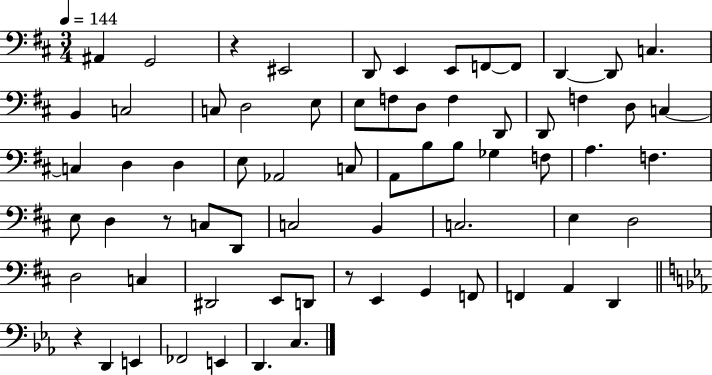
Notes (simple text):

A#2/q G2/h R/q E#2/h D2/e E2/q E2/e F2/e F2/e D2/q D2/e C3/q. B2/q C3/h C3/e D3/h E3/e E3/e F3/e D3/e F3/q D2/e D2/e F3/q D3/e C3/q C3/q D3/q D3/q E3/e Ab2/h C3/e A2/e B3/e B3/e Gb3/q F3/e A3/q. F3/q. E3/e D3/q R/e C3/e D2/e C3/h B2/q C3/h. E3/q D3/h D3/h C3/q D#2/h E2/e D2/e R/e E2/q G2/q F2/e F2/q A2/q D2/q R/q D2/q E2/q Fb2/h E2/q D2/q. C3/q.